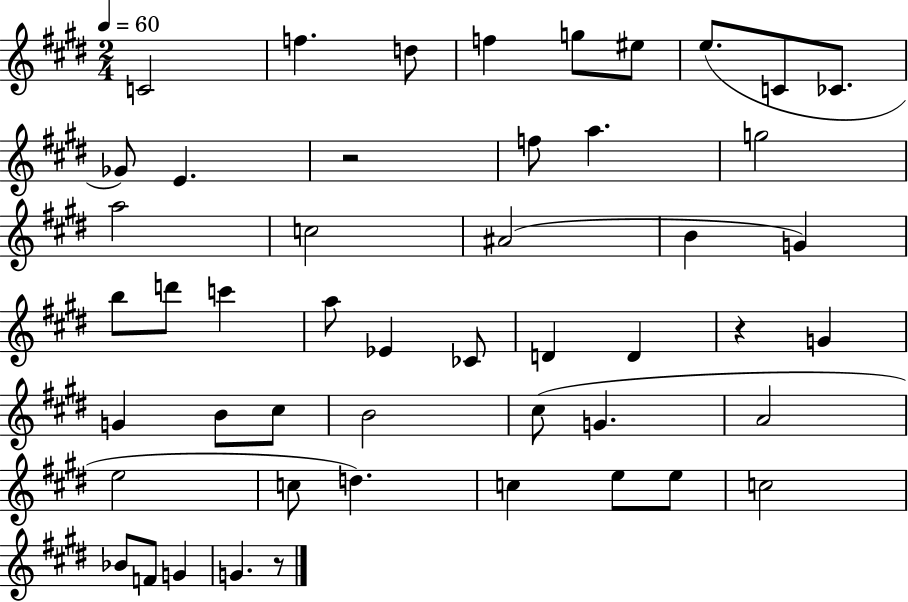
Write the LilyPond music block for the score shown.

{
  \clef treble
  \numericTimeSignature
  \time 2/4
  \key e \major
  \tempo 4 = 60
  c'2 | f''4. d''8 | f''4 g''8 eis''8 | e''8.( c'8 ces'8. | \break ges'8) e'4. | r2 | f''8 a''4. | g''2 | \break a''2 | c''2 | ais'2( | b'4 g'4) | \break b''8 d'''8 c'''4 | a''8 ees'4 ces'8 | d'4 d'4 | r4 g'4 | \break g'4 b'8 cis''8 | b'2 | cis''8( g'4. | a'2 | \break e''2 | c''8 d''4.) | c''4 e''8 e''8 | c''2 | \break bes'8 f'8 g'4 | g'4. r8 | \bar "|."
}